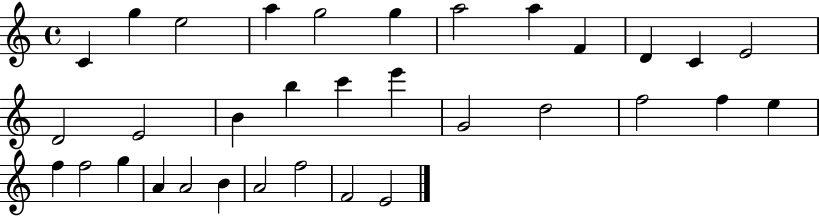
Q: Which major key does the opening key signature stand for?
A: C major